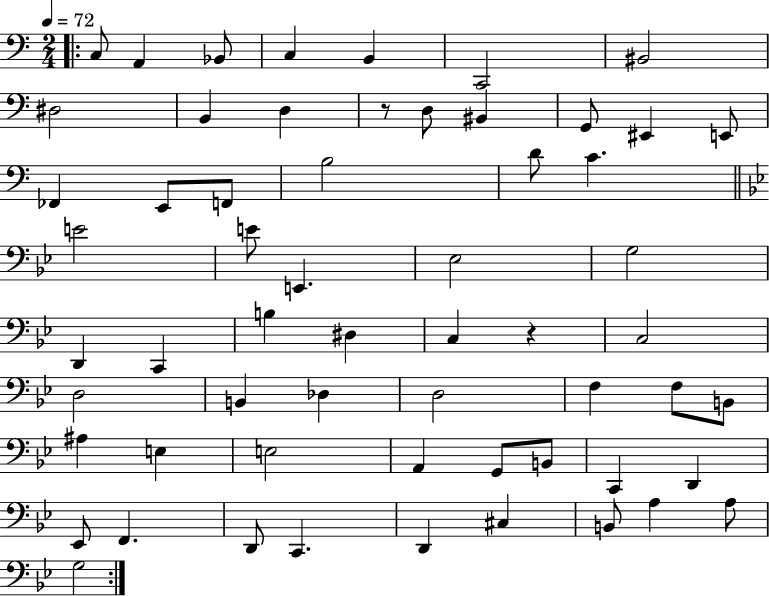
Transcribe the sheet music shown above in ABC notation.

X:1
T:
M:2/4
L:1/8
Q:1/4=72
K:C clef=bass
|: C, A,,2 _B,, | C,2 B,,2 | C,,4 | ^B,,4 |
^D,4 | B,,2 D,2 | z D, ^B,,2 | G,, ^E,,2 =E,, |
_F,,2 E,, =F,, | B,4 | D C3 ||
K:Bb clef=bass
=E4 | =E =E,,3 | E,4 | G,4 |
D,,2 C,,2 | =B,2 ^D,2 | C,2 z2 | C,4 |
D,4 | =B,,2 _D,2 | D,4 | F,2 F, =B,, |
^A,2 =E,2 | =E,4 | A,,2 G,, =B,, | C,,2 D,,2 |
E,, F,,3 | D,, C,,3 | D,,2 ^C,2 | =B,, A,2 A, |
G,4 :|